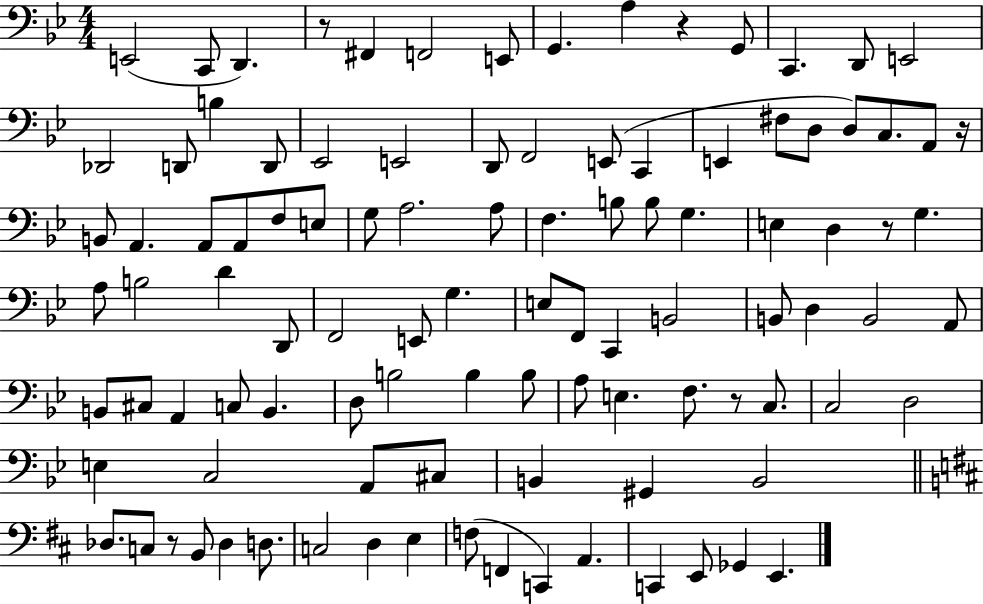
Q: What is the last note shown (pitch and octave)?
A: E2